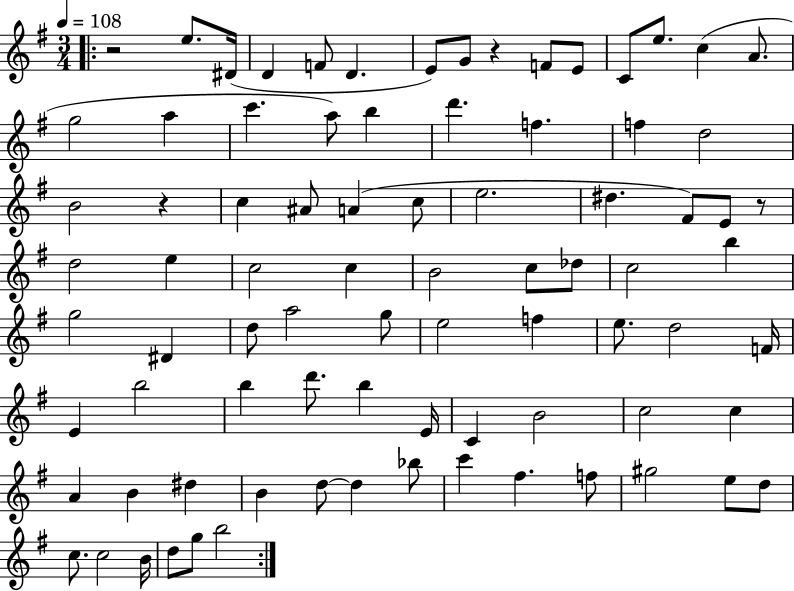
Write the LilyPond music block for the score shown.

{
  \clef treble
  \numericTimeSignature
  \time 3/4
  \key g \major
  \tempo 4 = 108
  \repeat volta 2 { \bar ".|:" r2 e''8. dis'16( | d'4 f'8 d'4. | e'8) g'8 r4 f'8 e'8 | c'8 e''8. c''4( a'8. | \break g''2 a''4 | c'''4. a''8) b''4 | d'''4. f''4. | f''4 d''2 | \break b'2 r4 | c''4 ais'8 a'4( c''8 | e''2. | dis''4. fis'8) e'8 r8 | \break d''2 e''4 | c''2 c''4 | b'2 c''8 des''8 | c''2 b''4 | \break g''2 dis'4 | d''8 a''2 g''8 | e''2 f''4 | e''8. d''2 f'16 | \break e'4 b''2 | b''4 d'''8. b''4 e'16 | c'4 b'2 | c''2 c''4 | \break a'4 b'4 dis''4 | b'4 d''8~ d''4 bes''8 | c'''4 fis''4. f''8 | gis''2 e''8 d''8 | \break c''8. c''2 b'16 | d''8 g''8 b''2 | }
}